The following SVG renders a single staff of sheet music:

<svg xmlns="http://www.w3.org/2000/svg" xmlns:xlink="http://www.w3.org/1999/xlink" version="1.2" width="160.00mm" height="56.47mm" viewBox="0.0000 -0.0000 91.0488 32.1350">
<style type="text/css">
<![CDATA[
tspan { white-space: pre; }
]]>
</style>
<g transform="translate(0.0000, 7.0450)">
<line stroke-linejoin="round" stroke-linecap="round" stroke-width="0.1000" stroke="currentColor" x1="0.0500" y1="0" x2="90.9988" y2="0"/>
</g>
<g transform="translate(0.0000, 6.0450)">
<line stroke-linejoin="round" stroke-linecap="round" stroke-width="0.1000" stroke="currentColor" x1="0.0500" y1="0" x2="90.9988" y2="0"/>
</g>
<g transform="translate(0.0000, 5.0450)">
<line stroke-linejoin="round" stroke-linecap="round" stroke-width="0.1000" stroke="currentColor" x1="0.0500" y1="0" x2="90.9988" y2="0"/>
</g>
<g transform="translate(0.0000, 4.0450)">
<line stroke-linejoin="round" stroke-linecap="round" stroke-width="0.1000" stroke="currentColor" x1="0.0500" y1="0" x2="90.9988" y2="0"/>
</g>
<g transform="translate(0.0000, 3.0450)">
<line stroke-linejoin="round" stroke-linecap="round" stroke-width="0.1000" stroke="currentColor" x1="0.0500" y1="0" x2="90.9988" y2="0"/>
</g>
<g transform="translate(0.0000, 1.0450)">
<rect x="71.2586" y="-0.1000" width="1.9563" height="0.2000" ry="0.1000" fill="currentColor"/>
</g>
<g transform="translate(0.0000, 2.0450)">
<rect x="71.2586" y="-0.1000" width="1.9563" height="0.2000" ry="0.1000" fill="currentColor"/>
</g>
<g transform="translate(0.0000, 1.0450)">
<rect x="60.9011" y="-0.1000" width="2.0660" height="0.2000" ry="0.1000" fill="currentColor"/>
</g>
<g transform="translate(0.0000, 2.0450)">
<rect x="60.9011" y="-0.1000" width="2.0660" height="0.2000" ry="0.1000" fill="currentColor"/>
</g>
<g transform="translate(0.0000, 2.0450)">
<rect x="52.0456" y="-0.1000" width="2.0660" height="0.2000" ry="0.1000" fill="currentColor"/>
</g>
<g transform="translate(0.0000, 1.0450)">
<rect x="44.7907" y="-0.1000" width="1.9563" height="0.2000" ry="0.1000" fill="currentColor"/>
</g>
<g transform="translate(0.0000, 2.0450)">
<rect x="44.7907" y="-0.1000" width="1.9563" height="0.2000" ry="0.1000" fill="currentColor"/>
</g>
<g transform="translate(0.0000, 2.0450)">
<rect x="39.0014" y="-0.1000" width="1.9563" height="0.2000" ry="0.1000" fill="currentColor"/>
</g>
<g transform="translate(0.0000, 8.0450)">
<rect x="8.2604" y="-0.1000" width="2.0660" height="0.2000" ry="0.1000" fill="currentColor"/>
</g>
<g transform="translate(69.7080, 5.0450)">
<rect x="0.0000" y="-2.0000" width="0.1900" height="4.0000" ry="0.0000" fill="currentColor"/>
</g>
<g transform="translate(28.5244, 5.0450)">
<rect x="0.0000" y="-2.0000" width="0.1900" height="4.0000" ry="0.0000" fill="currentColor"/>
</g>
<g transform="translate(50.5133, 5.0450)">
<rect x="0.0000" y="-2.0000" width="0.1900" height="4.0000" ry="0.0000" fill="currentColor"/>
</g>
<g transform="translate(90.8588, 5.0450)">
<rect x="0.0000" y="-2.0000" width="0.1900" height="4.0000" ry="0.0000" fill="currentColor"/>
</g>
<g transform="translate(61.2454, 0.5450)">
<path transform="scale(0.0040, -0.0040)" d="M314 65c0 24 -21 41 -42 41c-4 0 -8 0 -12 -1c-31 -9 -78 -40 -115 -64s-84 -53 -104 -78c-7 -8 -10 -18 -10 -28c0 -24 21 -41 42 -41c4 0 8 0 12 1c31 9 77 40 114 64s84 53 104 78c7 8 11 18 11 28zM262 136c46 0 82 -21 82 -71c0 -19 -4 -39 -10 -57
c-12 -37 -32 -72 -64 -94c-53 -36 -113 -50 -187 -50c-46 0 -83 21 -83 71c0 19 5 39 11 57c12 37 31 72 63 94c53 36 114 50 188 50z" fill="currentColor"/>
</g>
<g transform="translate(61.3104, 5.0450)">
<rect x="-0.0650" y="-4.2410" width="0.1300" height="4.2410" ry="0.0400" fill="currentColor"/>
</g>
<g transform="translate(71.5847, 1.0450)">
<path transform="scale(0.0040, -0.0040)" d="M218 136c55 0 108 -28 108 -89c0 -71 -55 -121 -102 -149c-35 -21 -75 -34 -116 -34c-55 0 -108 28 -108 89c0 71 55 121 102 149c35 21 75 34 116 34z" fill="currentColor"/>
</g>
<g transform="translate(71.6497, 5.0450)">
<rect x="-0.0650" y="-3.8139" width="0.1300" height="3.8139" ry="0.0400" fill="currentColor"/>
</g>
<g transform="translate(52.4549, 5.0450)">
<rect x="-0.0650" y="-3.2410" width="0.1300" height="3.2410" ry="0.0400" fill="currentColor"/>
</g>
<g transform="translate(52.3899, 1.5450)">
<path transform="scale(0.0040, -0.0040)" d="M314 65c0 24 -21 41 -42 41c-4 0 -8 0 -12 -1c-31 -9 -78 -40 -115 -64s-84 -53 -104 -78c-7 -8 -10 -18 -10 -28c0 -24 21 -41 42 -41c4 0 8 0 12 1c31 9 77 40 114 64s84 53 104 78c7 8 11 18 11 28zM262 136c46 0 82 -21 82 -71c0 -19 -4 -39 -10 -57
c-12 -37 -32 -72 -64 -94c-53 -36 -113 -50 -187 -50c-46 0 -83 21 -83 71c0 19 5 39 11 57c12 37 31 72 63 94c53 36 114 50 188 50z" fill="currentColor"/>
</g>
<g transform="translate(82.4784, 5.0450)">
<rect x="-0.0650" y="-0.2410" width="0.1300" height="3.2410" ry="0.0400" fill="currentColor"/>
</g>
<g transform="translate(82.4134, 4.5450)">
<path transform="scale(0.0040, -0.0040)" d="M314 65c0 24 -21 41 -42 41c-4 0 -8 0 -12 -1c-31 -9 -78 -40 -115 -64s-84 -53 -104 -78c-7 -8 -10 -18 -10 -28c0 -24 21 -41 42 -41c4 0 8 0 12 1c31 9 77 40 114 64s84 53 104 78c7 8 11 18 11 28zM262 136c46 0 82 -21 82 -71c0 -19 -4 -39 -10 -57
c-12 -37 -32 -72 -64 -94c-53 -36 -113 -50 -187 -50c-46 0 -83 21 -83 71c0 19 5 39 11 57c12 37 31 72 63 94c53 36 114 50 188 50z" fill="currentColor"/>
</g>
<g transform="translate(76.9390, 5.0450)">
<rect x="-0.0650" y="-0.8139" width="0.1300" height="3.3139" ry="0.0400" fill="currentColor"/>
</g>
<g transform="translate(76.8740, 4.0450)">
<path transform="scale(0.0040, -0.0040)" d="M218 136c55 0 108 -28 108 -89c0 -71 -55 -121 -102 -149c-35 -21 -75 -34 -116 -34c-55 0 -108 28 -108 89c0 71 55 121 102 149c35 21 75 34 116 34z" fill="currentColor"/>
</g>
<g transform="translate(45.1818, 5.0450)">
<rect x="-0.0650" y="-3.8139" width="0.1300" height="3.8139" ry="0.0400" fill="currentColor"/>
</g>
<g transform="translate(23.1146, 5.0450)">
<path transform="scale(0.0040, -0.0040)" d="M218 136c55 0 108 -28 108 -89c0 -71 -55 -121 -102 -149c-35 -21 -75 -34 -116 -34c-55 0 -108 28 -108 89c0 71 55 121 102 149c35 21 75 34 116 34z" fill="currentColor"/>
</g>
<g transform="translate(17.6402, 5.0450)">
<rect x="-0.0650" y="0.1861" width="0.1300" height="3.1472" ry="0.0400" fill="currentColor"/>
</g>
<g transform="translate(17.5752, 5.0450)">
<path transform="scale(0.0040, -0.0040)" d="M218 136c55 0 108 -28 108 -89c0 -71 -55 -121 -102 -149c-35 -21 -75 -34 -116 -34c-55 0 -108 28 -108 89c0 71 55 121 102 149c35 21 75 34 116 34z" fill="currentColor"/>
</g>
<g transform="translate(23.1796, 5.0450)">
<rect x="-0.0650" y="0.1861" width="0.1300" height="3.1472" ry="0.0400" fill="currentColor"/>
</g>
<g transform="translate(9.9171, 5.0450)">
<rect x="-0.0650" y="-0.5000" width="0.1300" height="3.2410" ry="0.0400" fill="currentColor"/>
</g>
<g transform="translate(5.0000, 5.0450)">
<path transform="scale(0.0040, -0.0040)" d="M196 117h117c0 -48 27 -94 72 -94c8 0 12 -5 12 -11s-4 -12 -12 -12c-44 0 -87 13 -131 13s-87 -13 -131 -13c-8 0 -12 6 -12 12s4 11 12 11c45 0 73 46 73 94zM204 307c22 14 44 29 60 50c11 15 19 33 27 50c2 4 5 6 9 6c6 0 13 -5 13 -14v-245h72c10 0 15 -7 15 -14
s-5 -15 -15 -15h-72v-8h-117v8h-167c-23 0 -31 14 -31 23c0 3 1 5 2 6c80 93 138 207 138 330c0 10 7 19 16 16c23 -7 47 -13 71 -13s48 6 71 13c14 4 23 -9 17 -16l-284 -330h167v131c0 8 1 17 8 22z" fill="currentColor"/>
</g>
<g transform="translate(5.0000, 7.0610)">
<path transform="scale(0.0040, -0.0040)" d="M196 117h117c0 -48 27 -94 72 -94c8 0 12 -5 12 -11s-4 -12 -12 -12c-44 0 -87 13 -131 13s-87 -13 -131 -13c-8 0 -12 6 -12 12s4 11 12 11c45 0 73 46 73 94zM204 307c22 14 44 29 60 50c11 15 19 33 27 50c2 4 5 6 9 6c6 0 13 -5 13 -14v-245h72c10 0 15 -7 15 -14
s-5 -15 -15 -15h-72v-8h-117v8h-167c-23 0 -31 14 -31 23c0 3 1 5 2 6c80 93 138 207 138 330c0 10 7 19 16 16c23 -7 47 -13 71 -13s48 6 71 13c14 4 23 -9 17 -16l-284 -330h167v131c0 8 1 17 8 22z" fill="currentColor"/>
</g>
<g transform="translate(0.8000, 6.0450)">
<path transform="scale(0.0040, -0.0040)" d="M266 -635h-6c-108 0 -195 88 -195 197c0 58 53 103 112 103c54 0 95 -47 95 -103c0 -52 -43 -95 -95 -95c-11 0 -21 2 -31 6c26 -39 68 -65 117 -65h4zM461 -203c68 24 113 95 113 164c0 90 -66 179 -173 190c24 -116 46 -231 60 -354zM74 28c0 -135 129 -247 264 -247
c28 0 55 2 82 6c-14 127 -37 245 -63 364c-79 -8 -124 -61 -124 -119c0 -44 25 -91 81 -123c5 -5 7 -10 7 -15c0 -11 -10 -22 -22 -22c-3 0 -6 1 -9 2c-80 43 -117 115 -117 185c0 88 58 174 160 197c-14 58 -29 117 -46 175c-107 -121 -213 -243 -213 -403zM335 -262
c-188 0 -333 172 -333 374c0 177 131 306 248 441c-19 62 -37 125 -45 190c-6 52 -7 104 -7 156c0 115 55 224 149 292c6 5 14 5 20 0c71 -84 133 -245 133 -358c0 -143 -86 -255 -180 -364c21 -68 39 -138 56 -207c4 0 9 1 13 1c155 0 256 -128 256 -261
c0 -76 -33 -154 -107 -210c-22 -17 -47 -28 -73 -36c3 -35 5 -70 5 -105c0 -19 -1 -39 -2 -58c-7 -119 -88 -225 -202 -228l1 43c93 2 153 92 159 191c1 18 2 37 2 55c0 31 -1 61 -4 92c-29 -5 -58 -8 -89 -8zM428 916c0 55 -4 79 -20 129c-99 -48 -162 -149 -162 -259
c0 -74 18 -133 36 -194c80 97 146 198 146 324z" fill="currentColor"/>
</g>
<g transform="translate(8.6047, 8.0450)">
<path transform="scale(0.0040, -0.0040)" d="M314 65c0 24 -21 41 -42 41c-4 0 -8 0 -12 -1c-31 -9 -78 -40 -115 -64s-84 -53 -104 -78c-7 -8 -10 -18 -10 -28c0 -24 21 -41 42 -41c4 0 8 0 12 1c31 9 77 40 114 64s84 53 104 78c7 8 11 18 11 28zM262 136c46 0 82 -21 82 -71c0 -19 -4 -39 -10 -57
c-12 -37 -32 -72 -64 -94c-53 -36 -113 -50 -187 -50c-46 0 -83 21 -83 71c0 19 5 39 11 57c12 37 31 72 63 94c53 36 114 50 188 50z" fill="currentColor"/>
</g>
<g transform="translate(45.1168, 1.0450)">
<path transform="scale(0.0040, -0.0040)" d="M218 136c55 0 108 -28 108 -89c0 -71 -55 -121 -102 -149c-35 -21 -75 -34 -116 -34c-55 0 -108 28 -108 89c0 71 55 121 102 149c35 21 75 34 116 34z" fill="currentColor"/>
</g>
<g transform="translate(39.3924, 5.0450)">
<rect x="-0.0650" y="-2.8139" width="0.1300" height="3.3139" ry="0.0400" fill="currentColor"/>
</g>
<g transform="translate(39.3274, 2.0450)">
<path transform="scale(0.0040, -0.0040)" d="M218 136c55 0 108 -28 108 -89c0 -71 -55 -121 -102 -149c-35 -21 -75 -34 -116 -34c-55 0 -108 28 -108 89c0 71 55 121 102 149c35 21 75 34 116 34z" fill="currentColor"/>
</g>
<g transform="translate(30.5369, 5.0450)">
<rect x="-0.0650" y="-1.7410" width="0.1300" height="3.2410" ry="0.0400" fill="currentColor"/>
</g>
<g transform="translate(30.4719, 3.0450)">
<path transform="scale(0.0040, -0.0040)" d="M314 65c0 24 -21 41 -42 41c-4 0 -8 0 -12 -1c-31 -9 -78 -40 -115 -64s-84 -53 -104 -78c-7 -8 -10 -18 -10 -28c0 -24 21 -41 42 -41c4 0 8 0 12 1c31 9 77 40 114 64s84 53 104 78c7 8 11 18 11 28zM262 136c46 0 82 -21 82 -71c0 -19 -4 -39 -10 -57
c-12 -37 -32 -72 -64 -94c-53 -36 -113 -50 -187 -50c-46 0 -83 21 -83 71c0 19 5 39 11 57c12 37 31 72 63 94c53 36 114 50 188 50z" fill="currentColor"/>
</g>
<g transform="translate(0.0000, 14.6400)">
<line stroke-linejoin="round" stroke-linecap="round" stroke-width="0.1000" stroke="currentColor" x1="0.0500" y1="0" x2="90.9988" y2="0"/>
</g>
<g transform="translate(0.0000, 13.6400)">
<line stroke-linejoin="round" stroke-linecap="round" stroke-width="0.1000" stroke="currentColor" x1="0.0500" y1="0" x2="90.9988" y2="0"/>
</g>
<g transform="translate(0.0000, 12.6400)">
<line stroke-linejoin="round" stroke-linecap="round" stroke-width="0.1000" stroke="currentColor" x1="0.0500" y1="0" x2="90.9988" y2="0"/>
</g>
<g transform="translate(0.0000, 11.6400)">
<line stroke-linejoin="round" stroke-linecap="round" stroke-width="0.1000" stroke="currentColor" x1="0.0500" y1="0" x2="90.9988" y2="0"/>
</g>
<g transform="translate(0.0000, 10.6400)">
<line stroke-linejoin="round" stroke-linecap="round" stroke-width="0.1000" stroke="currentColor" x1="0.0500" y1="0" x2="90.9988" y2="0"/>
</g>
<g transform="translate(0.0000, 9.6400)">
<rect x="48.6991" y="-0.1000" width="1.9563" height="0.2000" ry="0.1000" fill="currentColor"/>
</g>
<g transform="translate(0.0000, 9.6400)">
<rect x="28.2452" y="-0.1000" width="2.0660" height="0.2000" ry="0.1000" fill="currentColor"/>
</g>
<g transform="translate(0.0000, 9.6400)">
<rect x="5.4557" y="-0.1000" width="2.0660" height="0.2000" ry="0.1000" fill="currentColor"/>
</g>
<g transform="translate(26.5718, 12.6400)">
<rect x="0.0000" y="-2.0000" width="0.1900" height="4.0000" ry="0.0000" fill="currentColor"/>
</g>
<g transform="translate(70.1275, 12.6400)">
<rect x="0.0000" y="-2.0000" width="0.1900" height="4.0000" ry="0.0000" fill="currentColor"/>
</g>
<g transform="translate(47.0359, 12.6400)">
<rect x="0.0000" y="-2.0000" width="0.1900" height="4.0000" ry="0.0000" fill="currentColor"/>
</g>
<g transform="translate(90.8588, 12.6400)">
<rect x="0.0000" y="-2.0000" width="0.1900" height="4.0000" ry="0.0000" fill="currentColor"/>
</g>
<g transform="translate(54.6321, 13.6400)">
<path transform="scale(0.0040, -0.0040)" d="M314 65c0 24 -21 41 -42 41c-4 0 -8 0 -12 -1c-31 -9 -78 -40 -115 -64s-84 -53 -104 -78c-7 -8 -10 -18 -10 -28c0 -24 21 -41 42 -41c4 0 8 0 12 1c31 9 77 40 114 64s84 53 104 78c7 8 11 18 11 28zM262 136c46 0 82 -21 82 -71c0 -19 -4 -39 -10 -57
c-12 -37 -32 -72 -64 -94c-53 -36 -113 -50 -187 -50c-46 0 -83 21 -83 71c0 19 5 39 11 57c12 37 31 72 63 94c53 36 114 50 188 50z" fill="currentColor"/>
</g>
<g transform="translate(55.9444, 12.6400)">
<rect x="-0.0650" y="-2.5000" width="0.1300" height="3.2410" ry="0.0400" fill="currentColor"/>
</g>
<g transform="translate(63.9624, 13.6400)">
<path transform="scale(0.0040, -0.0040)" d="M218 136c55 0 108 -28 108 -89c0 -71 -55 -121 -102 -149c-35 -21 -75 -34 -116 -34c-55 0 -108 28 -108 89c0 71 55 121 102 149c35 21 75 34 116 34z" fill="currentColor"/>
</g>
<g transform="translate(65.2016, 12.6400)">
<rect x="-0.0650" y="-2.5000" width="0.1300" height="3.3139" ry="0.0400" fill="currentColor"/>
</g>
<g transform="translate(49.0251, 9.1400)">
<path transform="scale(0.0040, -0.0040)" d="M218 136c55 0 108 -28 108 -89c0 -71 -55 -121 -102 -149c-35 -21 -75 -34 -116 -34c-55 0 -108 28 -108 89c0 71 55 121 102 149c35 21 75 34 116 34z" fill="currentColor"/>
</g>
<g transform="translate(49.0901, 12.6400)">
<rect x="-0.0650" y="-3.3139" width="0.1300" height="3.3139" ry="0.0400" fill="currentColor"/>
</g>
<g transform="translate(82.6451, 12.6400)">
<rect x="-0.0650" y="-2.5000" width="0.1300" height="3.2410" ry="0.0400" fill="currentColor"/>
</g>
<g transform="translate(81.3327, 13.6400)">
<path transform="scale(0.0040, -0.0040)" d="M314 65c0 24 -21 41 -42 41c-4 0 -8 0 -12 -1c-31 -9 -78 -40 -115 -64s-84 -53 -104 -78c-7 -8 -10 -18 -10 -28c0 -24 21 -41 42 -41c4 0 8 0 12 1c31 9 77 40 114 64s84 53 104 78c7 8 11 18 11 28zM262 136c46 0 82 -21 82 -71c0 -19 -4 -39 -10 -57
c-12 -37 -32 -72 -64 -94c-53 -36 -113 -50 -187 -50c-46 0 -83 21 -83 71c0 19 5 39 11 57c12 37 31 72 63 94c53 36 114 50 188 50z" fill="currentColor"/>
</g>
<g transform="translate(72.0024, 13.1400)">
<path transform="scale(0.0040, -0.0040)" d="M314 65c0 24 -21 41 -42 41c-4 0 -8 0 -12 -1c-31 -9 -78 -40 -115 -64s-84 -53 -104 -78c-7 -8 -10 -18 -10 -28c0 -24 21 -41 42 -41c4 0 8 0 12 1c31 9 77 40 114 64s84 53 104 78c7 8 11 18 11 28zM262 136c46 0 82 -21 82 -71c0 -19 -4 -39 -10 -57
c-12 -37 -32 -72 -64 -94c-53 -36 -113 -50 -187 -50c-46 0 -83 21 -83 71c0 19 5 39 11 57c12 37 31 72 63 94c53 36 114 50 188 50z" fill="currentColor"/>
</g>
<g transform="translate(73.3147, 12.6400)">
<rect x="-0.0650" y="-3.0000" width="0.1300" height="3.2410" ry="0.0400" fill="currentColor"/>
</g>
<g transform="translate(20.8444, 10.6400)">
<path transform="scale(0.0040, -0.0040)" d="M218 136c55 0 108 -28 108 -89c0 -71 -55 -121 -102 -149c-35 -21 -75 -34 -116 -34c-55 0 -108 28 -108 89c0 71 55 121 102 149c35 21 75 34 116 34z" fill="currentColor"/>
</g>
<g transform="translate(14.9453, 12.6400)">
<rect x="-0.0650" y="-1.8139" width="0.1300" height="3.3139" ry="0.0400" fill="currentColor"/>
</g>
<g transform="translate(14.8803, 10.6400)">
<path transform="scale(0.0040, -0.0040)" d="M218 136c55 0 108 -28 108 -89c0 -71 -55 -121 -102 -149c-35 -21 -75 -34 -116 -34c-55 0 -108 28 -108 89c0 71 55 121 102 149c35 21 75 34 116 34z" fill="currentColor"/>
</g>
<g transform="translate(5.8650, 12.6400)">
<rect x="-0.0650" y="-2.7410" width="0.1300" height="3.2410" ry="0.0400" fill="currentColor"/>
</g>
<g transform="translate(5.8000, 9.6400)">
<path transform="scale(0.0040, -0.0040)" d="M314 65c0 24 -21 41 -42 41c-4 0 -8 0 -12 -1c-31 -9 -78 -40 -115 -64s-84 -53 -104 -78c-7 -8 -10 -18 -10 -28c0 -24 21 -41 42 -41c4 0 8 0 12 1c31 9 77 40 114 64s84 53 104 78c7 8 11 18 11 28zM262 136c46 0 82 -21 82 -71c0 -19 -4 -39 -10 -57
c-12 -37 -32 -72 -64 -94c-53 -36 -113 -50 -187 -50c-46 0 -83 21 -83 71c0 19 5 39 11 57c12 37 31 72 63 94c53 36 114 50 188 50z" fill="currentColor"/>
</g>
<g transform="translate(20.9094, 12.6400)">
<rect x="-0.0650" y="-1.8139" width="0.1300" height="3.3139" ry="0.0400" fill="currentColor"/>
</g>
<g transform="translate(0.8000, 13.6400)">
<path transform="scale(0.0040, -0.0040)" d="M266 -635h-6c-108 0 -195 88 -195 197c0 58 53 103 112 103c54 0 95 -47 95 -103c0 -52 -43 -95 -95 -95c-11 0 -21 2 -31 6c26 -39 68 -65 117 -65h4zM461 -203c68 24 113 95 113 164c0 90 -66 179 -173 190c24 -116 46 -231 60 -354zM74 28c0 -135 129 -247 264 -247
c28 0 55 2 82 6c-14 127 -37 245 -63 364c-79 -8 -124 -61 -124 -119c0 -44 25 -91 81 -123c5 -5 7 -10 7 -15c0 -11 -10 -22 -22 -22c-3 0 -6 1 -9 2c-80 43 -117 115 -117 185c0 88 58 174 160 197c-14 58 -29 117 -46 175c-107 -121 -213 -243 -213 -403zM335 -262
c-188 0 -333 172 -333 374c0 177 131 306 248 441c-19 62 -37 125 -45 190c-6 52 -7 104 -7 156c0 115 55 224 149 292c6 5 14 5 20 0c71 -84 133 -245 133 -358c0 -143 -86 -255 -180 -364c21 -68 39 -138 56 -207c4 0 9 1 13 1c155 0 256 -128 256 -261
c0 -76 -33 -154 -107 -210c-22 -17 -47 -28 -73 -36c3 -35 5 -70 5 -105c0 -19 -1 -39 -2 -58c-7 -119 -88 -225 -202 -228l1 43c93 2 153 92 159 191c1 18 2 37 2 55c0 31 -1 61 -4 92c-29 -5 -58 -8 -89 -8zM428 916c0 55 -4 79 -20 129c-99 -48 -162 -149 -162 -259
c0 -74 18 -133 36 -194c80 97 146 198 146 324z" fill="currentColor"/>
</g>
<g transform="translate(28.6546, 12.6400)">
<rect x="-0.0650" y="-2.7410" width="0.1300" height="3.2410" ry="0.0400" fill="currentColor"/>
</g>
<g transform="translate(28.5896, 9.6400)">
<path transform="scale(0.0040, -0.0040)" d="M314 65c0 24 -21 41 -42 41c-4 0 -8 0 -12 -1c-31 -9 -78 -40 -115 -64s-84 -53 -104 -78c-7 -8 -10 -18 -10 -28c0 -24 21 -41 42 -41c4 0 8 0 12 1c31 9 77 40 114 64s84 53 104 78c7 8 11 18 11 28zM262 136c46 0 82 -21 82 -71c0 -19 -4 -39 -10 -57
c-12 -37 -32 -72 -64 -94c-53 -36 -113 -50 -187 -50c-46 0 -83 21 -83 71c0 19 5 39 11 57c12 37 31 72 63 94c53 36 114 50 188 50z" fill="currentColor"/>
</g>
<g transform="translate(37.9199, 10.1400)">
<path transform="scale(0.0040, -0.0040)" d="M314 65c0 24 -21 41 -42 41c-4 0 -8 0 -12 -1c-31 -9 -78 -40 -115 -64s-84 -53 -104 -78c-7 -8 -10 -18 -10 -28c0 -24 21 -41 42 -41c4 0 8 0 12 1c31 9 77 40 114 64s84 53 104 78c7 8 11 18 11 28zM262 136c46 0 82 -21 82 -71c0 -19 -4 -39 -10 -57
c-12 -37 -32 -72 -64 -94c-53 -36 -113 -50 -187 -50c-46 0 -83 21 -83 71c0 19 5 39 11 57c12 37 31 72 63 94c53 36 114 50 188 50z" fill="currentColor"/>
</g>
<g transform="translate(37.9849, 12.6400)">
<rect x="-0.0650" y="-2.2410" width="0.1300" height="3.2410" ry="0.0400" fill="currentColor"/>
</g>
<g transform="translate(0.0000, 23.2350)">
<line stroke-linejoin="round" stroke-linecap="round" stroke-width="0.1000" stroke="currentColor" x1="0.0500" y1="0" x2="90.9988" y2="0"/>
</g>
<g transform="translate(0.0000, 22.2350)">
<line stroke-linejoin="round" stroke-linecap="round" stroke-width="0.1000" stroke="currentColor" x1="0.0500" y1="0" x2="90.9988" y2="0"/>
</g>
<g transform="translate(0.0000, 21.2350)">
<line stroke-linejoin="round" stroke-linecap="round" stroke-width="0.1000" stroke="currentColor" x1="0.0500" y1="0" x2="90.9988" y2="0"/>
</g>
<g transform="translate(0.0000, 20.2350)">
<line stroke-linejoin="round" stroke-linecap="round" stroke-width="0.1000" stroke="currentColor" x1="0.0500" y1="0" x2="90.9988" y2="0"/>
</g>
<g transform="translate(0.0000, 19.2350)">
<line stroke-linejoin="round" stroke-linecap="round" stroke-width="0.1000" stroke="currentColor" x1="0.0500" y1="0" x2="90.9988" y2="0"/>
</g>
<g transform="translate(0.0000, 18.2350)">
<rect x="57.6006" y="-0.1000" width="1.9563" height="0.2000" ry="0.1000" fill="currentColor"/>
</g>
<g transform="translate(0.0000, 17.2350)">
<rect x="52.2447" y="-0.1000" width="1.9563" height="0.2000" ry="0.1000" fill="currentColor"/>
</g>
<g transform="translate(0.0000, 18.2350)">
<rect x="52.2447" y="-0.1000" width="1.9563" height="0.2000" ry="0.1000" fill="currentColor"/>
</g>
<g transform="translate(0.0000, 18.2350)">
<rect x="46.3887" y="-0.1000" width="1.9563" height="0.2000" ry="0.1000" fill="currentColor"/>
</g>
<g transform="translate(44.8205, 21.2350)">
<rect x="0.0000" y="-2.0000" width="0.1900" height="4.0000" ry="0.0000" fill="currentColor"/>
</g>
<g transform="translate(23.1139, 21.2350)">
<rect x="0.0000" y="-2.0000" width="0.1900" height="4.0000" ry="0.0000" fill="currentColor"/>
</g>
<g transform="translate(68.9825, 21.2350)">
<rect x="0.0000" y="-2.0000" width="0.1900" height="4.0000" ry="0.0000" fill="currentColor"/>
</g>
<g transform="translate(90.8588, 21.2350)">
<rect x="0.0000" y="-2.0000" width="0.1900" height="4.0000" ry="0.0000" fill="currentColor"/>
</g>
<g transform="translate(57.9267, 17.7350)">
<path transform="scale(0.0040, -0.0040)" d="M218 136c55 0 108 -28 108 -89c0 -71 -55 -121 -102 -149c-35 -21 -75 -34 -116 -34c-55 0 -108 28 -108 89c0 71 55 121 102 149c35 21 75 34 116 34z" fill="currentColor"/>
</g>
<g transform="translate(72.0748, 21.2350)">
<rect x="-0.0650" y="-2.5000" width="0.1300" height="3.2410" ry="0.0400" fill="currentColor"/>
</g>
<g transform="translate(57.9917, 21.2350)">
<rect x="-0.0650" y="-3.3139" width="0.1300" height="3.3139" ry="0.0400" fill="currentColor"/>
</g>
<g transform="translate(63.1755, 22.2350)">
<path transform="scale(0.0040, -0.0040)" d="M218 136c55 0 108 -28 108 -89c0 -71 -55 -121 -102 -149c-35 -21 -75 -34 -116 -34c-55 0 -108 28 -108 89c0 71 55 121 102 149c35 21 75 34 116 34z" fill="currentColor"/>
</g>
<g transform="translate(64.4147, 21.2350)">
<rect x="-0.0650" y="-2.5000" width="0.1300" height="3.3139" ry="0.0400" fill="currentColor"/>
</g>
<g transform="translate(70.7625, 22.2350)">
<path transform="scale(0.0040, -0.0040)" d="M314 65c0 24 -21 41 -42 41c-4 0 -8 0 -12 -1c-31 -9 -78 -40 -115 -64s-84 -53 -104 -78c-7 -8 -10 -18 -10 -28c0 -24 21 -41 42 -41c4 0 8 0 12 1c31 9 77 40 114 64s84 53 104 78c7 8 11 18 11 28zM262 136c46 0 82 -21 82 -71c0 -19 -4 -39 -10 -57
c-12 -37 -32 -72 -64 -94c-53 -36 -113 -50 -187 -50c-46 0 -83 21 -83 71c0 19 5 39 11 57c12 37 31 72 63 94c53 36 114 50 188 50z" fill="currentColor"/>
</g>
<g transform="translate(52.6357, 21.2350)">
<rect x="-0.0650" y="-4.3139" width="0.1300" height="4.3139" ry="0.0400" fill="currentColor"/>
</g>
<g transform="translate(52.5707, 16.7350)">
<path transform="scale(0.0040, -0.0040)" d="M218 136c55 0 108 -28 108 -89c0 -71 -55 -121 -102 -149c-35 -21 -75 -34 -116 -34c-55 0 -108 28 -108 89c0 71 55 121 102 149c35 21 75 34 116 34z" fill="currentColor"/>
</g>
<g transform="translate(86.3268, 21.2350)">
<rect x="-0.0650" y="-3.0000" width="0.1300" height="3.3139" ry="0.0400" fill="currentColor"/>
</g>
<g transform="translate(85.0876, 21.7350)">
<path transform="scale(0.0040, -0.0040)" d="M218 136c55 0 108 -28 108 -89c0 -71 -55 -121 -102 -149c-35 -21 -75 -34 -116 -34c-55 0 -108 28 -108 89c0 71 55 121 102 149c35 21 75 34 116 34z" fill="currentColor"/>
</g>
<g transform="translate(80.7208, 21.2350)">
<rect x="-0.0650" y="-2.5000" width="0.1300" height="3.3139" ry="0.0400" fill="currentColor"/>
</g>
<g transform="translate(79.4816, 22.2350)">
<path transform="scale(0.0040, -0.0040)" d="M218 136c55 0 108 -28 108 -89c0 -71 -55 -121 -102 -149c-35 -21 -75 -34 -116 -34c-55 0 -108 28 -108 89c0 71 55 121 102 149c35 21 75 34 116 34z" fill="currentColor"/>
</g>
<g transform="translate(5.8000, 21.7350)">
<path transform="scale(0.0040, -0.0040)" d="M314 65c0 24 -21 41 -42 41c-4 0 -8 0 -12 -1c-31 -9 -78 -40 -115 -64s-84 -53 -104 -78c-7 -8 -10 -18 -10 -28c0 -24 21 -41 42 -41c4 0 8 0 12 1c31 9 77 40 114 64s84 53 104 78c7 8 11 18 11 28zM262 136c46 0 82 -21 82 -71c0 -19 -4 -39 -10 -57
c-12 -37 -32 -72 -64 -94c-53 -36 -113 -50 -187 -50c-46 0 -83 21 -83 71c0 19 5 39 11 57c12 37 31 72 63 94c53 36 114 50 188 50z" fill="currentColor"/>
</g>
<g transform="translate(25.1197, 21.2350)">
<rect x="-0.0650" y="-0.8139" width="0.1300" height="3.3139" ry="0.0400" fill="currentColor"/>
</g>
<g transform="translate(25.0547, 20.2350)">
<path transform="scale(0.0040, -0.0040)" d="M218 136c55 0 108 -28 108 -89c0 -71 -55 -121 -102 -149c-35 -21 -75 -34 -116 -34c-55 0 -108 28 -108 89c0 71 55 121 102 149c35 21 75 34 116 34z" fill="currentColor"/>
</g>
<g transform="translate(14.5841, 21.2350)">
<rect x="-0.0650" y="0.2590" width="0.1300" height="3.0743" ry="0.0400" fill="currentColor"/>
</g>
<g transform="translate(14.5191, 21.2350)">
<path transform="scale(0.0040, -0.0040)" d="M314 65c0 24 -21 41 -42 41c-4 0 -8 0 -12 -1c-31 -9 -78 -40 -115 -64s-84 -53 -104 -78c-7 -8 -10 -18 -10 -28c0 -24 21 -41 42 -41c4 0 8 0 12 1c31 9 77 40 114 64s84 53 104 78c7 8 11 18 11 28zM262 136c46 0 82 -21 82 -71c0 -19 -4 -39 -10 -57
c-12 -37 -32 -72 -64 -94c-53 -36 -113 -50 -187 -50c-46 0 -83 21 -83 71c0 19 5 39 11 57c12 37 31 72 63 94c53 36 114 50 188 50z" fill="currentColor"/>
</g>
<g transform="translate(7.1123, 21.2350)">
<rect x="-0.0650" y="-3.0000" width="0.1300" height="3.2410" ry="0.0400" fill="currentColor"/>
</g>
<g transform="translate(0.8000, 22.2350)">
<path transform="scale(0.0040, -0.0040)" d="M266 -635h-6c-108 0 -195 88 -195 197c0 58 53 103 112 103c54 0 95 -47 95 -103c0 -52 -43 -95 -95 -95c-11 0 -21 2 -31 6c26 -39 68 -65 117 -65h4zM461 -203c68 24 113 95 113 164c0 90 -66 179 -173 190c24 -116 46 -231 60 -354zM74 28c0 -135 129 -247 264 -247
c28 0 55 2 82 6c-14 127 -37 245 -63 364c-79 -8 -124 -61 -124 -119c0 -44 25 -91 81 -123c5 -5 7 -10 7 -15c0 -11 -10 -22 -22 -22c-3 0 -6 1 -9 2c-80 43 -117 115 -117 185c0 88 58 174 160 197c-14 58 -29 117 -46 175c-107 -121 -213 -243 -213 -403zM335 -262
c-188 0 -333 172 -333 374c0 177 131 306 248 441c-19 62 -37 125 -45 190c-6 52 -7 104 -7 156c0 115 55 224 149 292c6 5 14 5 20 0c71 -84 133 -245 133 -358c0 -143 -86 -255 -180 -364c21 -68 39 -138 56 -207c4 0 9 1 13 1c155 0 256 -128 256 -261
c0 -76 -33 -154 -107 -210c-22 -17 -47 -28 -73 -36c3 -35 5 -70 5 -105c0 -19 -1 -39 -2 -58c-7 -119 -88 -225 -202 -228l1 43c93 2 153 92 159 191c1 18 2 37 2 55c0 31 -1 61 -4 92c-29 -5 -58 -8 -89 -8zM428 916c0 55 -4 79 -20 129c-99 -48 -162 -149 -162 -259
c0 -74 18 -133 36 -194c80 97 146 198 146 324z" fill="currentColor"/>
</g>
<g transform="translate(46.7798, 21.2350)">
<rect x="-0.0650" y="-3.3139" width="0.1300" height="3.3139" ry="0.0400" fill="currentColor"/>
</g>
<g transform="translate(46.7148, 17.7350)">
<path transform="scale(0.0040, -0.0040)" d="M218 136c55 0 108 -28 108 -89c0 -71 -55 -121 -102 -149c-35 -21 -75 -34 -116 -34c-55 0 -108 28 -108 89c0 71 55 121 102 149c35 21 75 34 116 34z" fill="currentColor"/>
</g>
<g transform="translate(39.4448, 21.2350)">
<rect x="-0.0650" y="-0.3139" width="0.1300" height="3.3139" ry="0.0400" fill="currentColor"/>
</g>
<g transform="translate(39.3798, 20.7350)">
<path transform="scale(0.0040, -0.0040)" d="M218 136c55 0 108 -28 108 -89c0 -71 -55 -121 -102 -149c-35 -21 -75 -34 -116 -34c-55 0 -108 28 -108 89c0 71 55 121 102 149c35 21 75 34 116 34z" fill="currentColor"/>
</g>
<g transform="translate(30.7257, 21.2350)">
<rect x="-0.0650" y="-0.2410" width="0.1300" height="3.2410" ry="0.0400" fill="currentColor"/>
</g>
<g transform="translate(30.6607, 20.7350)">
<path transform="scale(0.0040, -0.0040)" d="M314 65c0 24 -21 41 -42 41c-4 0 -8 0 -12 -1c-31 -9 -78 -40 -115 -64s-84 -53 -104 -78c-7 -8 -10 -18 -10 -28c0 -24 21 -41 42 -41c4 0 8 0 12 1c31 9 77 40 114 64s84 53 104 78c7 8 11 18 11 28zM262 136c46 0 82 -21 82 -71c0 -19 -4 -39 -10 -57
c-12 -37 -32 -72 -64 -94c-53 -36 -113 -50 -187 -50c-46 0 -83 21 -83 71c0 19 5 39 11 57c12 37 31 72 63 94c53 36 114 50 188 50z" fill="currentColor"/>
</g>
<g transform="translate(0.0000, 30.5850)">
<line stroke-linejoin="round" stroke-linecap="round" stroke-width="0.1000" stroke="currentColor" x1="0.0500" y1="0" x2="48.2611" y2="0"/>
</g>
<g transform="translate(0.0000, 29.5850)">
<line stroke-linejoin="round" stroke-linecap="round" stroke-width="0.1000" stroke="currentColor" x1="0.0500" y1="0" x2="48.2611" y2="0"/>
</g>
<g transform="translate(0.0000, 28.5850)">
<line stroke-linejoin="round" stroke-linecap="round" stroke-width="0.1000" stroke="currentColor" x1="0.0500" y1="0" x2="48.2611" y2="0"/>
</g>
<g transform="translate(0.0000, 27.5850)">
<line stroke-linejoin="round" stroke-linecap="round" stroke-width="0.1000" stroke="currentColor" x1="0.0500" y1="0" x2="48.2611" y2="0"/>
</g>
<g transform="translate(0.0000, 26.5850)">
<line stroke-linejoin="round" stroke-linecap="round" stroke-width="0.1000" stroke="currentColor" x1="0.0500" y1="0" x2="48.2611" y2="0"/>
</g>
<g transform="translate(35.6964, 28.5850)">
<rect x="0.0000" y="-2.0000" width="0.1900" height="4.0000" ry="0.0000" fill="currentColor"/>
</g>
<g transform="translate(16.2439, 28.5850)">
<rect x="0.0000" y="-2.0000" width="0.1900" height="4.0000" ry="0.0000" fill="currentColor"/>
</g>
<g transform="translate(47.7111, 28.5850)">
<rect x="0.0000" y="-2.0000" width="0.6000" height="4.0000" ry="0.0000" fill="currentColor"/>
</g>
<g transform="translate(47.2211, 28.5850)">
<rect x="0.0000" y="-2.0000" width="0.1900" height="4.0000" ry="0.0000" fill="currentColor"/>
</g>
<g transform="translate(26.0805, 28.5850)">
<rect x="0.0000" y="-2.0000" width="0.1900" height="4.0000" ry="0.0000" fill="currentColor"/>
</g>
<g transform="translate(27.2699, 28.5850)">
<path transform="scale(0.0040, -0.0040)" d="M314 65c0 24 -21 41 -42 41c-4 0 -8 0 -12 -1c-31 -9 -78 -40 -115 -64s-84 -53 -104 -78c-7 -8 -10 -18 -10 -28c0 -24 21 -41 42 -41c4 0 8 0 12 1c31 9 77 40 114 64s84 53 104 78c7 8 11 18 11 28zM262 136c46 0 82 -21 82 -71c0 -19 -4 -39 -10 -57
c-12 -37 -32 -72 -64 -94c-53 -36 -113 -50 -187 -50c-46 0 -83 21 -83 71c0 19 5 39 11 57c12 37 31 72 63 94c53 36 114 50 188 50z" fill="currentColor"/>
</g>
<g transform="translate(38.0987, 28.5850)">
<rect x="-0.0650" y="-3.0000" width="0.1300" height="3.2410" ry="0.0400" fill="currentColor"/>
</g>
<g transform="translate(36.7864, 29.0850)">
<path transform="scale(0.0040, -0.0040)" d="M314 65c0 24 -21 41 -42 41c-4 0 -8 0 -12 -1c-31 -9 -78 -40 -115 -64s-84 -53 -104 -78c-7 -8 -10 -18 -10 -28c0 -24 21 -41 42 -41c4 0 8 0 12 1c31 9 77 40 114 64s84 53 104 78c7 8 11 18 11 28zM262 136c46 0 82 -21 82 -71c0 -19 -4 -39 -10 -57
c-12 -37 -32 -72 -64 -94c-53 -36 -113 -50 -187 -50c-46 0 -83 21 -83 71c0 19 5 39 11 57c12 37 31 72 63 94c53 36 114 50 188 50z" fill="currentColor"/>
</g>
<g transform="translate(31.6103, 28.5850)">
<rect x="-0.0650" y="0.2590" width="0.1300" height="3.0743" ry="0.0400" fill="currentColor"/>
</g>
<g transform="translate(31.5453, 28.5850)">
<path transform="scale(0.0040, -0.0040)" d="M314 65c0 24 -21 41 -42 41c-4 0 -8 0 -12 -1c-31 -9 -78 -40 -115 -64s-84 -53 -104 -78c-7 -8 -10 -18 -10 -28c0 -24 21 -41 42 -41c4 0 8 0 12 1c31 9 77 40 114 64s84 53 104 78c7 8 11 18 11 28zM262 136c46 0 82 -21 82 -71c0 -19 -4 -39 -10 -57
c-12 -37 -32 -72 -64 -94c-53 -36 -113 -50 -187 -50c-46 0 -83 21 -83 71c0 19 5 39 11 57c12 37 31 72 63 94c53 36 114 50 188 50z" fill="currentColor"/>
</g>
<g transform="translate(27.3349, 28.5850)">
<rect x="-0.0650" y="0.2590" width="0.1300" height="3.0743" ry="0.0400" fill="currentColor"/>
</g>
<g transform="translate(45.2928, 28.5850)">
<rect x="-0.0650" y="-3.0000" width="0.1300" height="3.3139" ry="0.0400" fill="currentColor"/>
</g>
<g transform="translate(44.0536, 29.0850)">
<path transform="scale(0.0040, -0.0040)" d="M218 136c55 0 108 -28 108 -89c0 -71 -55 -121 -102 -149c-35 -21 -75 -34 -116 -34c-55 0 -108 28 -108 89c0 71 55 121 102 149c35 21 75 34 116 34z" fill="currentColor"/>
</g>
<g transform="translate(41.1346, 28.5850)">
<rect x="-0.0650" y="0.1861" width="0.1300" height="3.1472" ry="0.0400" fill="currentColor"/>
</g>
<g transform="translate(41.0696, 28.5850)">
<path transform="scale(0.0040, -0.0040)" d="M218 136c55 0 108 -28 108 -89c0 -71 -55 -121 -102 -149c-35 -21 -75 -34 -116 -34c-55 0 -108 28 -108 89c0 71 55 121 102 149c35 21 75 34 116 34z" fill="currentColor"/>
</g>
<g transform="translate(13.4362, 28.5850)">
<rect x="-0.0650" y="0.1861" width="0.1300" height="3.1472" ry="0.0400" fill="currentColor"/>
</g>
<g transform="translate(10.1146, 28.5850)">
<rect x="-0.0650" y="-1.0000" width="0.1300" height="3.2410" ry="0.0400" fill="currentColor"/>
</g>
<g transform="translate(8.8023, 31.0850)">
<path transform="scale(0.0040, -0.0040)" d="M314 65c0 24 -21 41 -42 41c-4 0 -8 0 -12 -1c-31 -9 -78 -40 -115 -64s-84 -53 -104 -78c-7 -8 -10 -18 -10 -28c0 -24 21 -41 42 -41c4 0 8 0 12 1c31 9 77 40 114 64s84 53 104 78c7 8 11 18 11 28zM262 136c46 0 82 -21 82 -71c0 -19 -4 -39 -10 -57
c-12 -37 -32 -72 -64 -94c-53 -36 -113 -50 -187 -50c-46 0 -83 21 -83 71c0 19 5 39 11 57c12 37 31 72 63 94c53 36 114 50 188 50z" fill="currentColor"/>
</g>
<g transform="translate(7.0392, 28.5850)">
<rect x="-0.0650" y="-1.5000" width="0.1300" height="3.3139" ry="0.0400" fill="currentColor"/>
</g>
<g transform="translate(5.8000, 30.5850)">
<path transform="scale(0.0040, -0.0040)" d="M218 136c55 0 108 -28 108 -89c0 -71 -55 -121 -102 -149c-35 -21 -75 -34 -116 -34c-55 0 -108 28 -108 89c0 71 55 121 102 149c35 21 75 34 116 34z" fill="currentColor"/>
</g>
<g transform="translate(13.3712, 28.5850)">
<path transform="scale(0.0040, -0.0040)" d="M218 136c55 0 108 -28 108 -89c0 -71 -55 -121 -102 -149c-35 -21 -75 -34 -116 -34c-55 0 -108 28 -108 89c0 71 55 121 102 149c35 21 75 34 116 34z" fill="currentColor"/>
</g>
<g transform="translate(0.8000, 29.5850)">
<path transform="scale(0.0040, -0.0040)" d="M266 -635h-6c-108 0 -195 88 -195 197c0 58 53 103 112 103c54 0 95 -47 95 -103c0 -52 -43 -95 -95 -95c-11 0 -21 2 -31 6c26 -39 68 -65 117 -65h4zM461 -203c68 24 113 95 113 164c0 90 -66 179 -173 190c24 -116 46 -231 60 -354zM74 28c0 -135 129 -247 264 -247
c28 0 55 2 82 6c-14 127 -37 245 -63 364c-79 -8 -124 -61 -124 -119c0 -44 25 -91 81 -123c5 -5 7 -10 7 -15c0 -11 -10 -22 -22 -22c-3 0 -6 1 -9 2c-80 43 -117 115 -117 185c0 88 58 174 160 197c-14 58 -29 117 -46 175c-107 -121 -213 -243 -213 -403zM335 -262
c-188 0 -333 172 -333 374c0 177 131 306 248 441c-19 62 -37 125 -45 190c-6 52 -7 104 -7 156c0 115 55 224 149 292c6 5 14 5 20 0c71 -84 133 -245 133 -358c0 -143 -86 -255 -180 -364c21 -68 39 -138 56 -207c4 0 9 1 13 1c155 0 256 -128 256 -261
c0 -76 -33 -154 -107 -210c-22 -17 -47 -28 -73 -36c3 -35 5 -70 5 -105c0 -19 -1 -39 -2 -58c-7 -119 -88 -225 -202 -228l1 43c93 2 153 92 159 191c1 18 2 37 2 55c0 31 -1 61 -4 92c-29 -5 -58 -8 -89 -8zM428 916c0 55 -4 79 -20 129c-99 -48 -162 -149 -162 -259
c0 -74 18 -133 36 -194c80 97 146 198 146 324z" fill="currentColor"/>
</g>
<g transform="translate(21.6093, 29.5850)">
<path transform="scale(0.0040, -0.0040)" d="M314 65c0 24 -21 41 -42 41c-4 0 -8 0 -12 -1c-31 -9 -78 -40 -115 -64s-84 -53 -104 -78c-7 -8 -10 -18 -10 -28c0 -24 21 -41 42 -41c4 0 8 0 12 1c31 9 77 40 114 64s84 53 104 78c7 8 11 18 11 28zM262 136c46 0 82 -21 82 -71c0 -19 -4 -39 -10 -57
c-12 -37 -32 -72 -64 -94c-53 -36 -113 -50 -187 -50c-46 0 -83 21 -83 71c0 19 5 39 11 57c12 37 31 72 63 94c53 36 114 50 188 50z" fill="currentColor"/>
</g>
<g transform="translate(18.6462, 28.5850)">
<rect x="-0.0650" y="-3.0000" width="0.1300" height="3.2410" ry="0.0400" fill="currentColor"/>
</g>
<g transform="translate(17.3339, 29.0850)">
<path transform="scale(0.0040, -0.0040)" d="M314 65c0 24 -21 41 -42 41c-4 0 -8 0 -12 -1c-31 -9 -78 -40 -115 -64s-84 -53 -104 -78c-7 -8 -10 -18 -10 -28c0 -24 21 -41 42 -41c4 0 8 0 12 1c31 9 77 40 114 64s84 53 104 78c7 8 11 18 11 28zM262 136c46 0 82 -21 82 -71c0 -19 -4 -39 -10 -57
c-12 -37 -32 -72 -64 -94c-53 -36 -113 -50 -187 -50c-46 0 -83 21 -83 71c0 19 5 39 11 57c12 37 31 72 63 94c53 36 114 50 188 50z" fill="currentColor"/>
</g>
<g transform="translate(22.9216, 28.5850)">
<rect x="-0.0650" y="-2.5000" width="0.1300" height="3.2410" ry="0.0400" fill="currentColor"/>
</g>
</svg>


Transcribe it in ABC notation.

X:1
T:
M:4/4
L:1/8
K:C
C4 B2 B2 | f4 a2 c'2 | b4 d'4 | c'2 d2 c4 |
a4 f2 f2 | a4 g4 | b2 G4 G2 | A4 G4 |
A4 B4 | d2 c4 c2 | b2 d'2 b2 G2 | G4 G2 A2 |
E2 D4 B2 | A4 G4 | B4 B4 | A4 B2 A2 |]